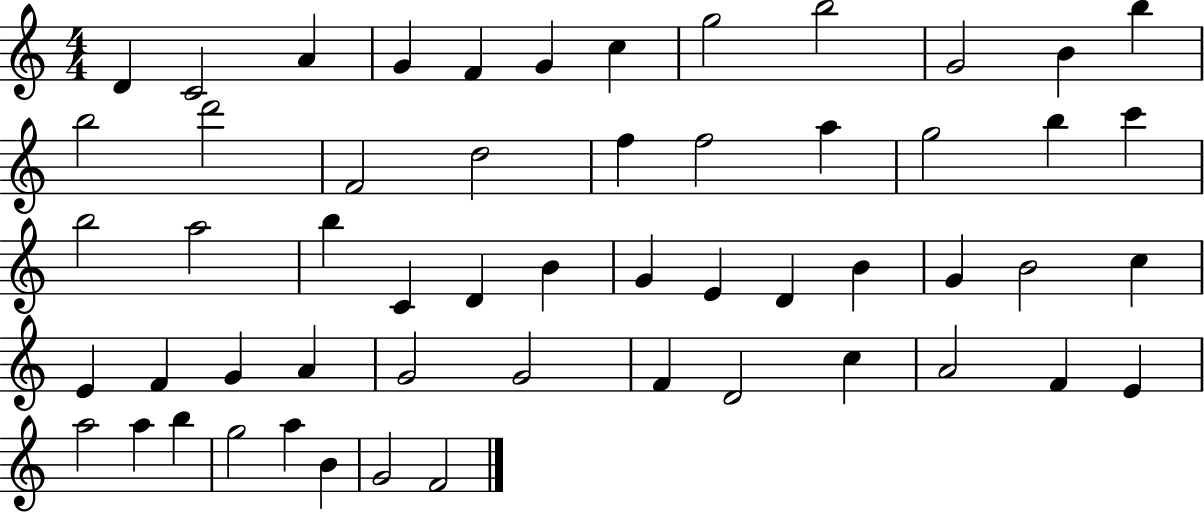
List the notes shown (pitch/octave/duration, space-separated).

D4/q C4/h A4/q G4/q F4/q G4/q C5/q G5/h B5/h G4/h B4/q B5/q B5/h D6/h F4/h D5/h F5/q F5/h A5/q G5/h B5/q C6/q B5/h A5/h B5/q C4/q D4/q B4/q G4/q E4/q D4/q B4/q G4/q B4/h C5/q E4/q F4/q G4/q A4/q G4/h G4/h F4/q D4/h C5/q A4/h F4/q E4/q A5/h A5/q B5/q G5/h A5/q B4/q G4/h F4/h